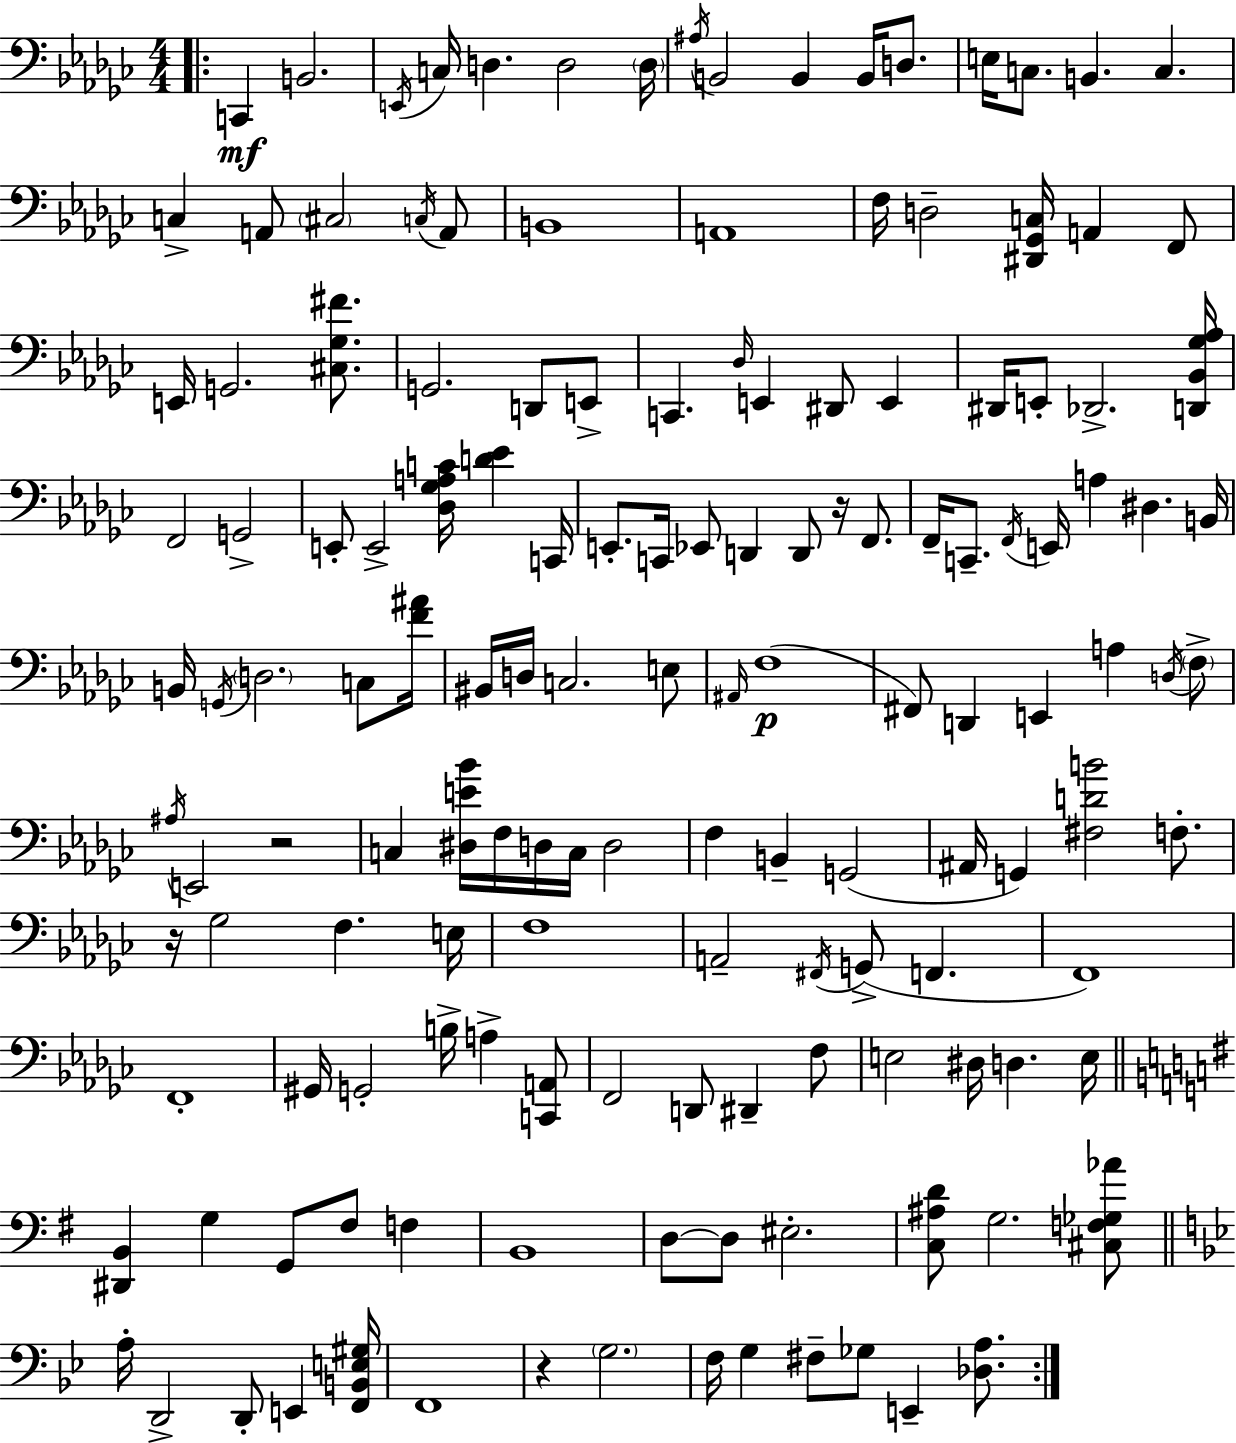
C2/q B2/h. {E2/s} C3/s D3/q. D3/h D3/s {A#3/s} B2/h B2/q B2/s D3/e. E3/s C3/e. B2/q. C3/q. C3/q A2/e C#3/h {C3/s} A2/e B2/w A2/w F3/s D3/h [D#2,Gb2,C3]/s A2/q F2/e E2/s G2/h. [C#3,Gb3,F#4]/e. G2/h. D2/e E2/e C2/q. {Db3/s} E2/q D#2/e E2/q D#2/s E2/e Db2/h. [D2,Bb2,Gb3,Ab3]/s F2/h G2/h E2/e E2/h [Db3,Gb3,A3,C4]/s [D4,Eb4]/q C2/s E2/e. C2/s Eb2/e D2/q D2/e R/s F2/e. F2/s C2/e. {F2/s} E2/s A3/q D#3/q. B2/s B2/s {G2/s} D3/h. C3/e [F4,A#4]/s B#2/s D3/s C3/h. E3/e {A#2/s} F3/w F#2/e D2/q E2/q A3/q {D3/s} F3/e {A#3/s} E2/h R/h C3/q [D#3,E4,Bb4]/s F3/s D3/s C3/s D3/h F3/q B2/q G2/h A#2/s G2/q [F#3,D4,B4]/h F3/e. R/s Gb3/h F3/q. E3/s F3/w A2/h {F#2/s} G2/e F2/q. F2/w F2/w G#2/s G2/h B3/s A3/q [C2,A2]/e F2/h D2/e D#2/q F3/e E3/h D#3/s D3/q. E3/s [D#2,B2]/q G3/q G2/e F#3/e F3/q B2/w D3/e D3/e E#3/h. [C3,A#3,D4]/e G3/h. [C#3,F3,Gb3,Ab4]/e A3/s D2/h D2/e E2/q [F2,B2,E3,G#3]/s F2/w R/q G3/h. F3/s G3/q F#3/e Gb3/e E2/q [Db3,A3]/e.